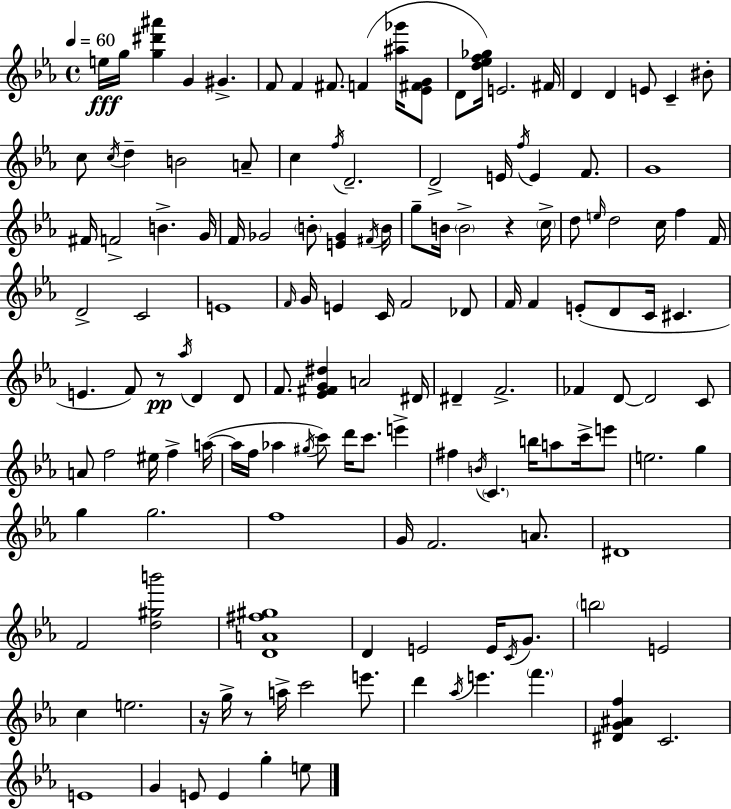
{
  \clef treble
  \time 4/4
  \defaultTimeSignature
  \key c \minor
  \tempo 4 = 60
  e''16\fff g''16 <g'' dis''' ais'''>4 g'4 gis'4.-> | f'8 f'4 fis'8. f'4( <ais'' ges'''>16 <ees' fis' g'>8 | d'8 <d'' ees'' f'' ges''>16) e'2. fis'16 | d'4 d'4 e'8 c'4-- bis'8-. | \break c''8 \acciaccatura { c''16 } d''4-- b'2 a'8-- | c''4 \acciaccatura { f''16 } d'2.-- | d'2-> e'16 \acciaccatura { f''16 } e'4 f'8. | g'1 | \break fis'16 f'2-> b'4.-> g'16 | f'16 ges'2 \parenthesize b'8-. <e' ges'>4 \acciaccatura { fis'16 } b'16 | g''8-- b'16 \parenthesize b'2-> r4 \parenthesize c''16-> | d''8 \grace { e''16 } d''2 c''16 f''4 f'16 | \break d'2-> c'2 | e'1 | \grace { f'16 } g'16 e'4 c'16 f'2 des'8 | f'16 f'4 e'8-.( d'8 c'16 cis'4. | \break e'4. f'8) r8\pp \acciaccatura { aes''16 } d'4 d'8 | f'8. <ees' fis' g' dis''>4 a'2 dis'16 | dis'4-- f'2.-> | fes'4 d'8~ d'2 c'8 | \break a'8 f''2 eis''16 f''4-> a''16~( | a''16 f''16 aes''4 \acciaccatura { gis''16 } c'''8) d'''16 c'''8. e'''4-> | fis''4 \acciaccatura { b'16 } \parenthesize c'4. b''16 a''8 c'''16-> e'''8 | e''2. g''4 | \break g''4 g''2. | f''1 | g'16 f'2. a'8. | dis'1 | \break f'2 <d'' gis'' b'''>2 | <d' a' fis'' gis''>1 | d'4 e'2 e'16 \acciaccatura { c'16 } g'8. | \parenthesize b''2 e'2 | \break c''4 e''2. | r16 g''16-> r8 a''16-> c'''2 e'''8. | d'''4 \acciaccatura { aes''16 } e'''4. \parenthesize f'''4. | <dis' g' ais' f''>4 c'2. | \break e'1 | g'4 e'8 e'4 g''4-. e''8 | \bar "|."
}